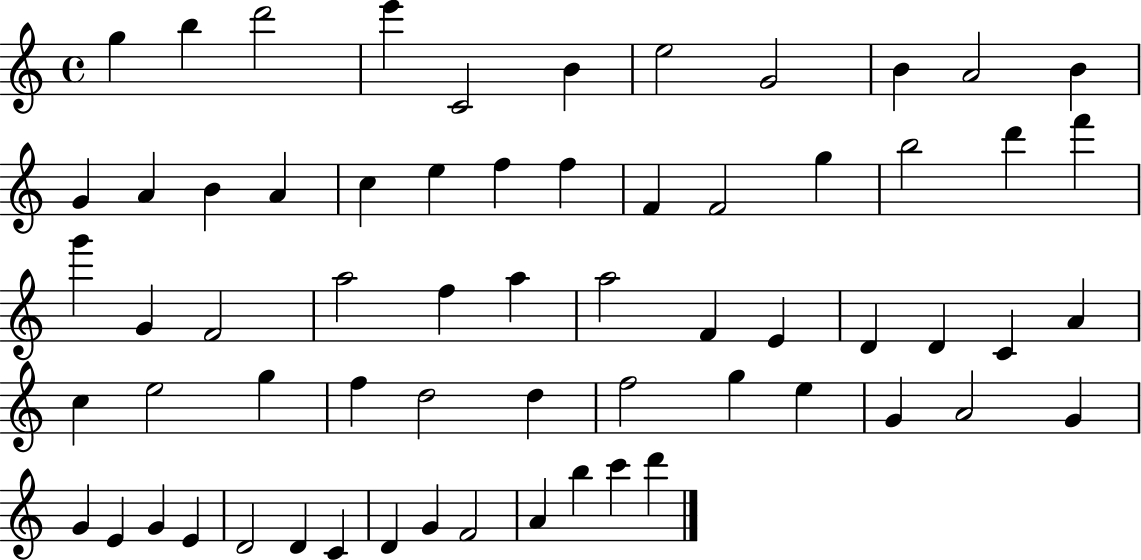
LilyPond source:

{
  \clef treble
  \time 4/4
  \defaultTimeSignature
  \key c \major
  g''4 b''4 d'''2 | e'''4 c'2 b'4 | e''2 g'2 | b'4 a'2 b'4 | \break g'4 a'4 b'4 a'4 | c''4 e''4 f''4 f''4 | f'4 f'2 g''4 | b''2 d'''4 f'''4 | \break g'''4 g'4 f'2 | a''2 f''4 a''4 | a''2 f'4 e'4 | d'4 d'4 c'4 a'4 | \break c''4 e''2 g''4 | f''4 d''2 d''4 | f''2 g''4 e''4 | g'4 a'2 g'4 | \break g'4 e'4 g'4 e'4 | d'2 d'4 c'4 | d'4 g'4 f'2 | a'4 b''4 c'''4 d'''4 | \break \bar "|."
}